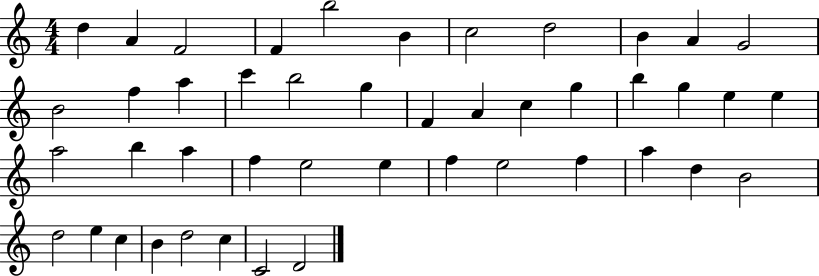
{
  \clef treble
  \numericTimeSignature
  \time 4/4
  \key c \major
  d''4 a'4 f'2 | f'4 b''2 b'4 | c''2 d''2 | b'4 a'4 g'2 | \break b'2 f''4 a''4 | c'''4 b''2 g''4 | f'4 a'4 c''4 g''4 | b''4 g''4 e''4 e''4 | \break a''2 b''4 a''4 | f''4 e''2 e''4 | f''4 e''2 f''4 | a''4 d''4 b'2 | \break d''2 e''4 c''4 | b'4 d''2 c''4 | c'2 d'2 | \bar "|."
}